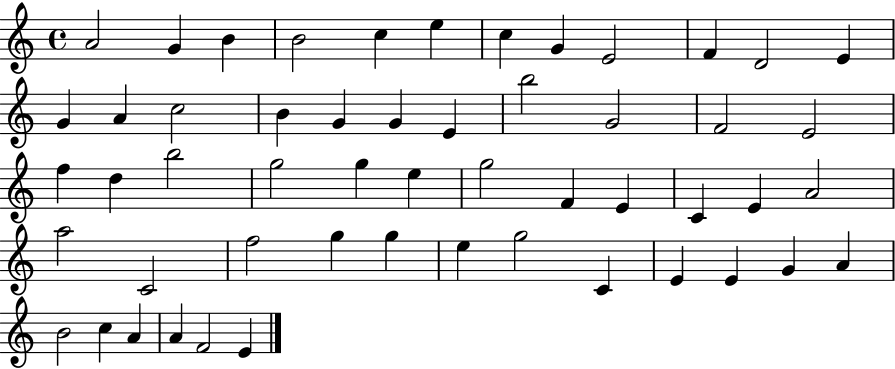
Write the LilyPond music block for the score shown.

{
  \clef treble
  \time 4/4
  \defaultTimeSignature
  \key c \major
  a'2 g'4 b'4 | b'2 c''4 e''4 | c''4 g'4 e'2 | f'4 d'2 e'4 | \break g'4 a'4 c''2 | b'4 g'4 g'4 e'4 | b''2 g'2 | f'2 e'2 | \break f''4 d''4 b''2 | g''2 g''4 e''4 | g''2 f'4 e'4 | c'4 e'4 a'2 | \break a''2 c'2 | f''2 g''4 g''4 | e''4 g''2 c'4 | e'4 e'4 g'4 a'4 | \break b'2 c''4 a'4 | a'4 f'2 e'4 | \bar "|."
}